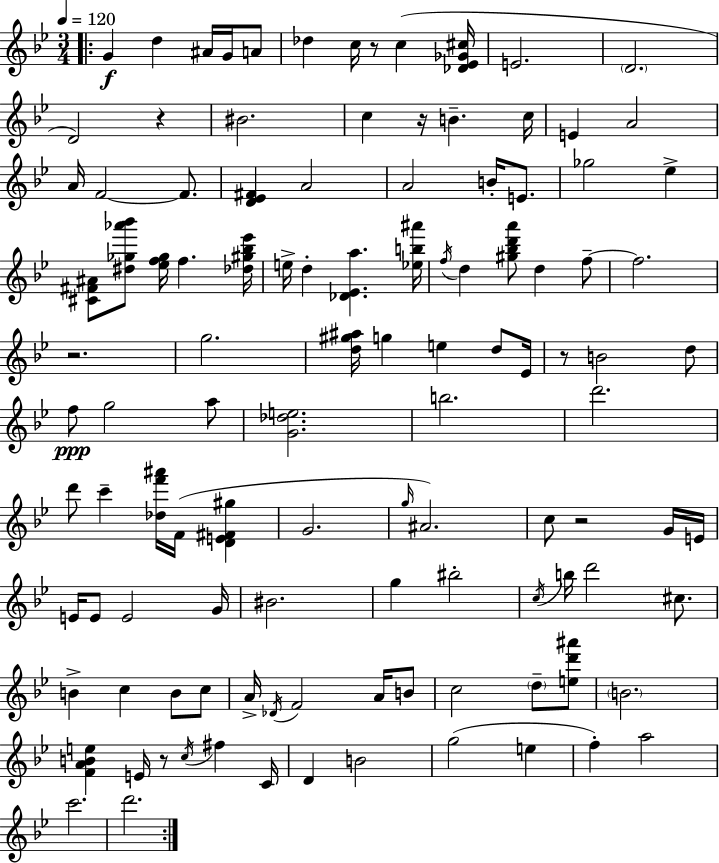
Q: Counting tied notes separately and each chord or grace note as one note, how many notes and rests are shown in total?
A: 112